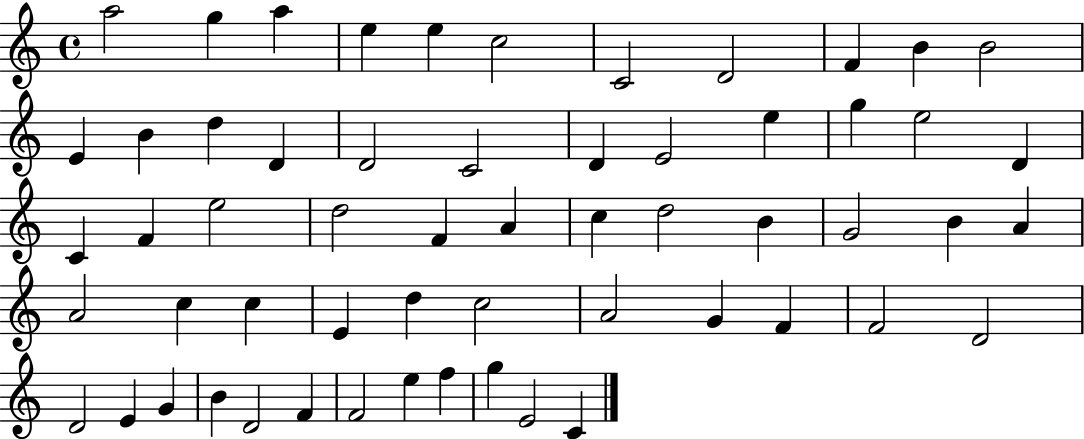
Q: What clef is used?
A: treble